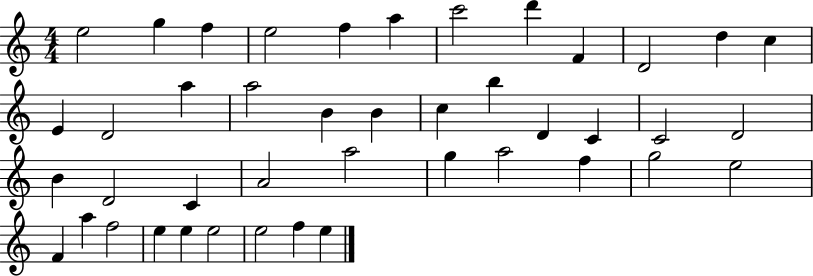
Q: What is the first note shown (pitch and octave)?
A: E5